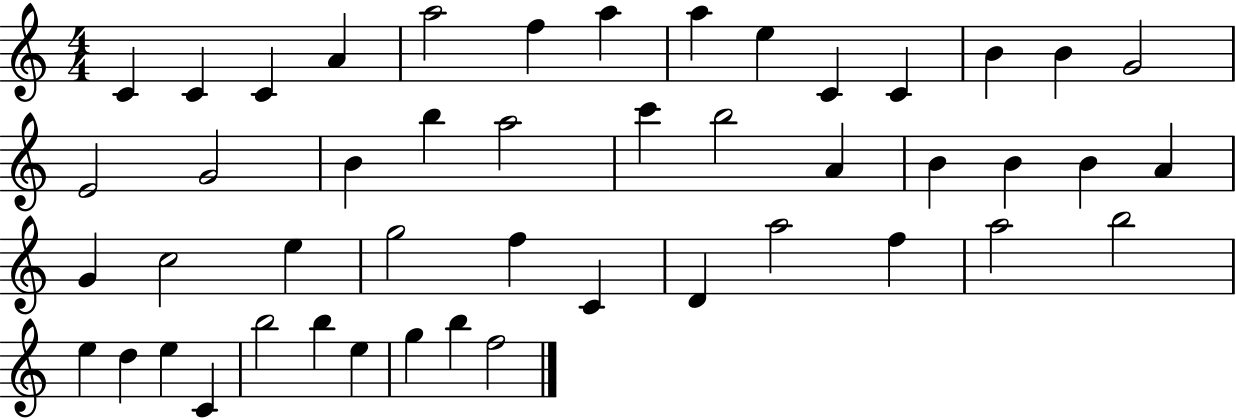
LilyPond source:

{
  \clef treble
  \numericTimeSignature
  \time 4/4
  \key c \major
  c'4 c'4 c'4 a'4 | a''2 f''4 a''4 | a''4 e''4 c'4 c'4 | b'4 b'4 g'2 | \break e'2 g'2 | b'4 b''4 a''2 | c'''4 b''2 a'4 | b'4 b'4 b'4 a'4 | \break g'4 c''2 e''4 | g''2 f''4 c'4 | d'4 a''2 f''4 | a''2 b''2 | \break e''4 d''4 e''4 c'4 | b''2 b''4 e''4 | g''4 b''4 f''2 | \bar "|."
}